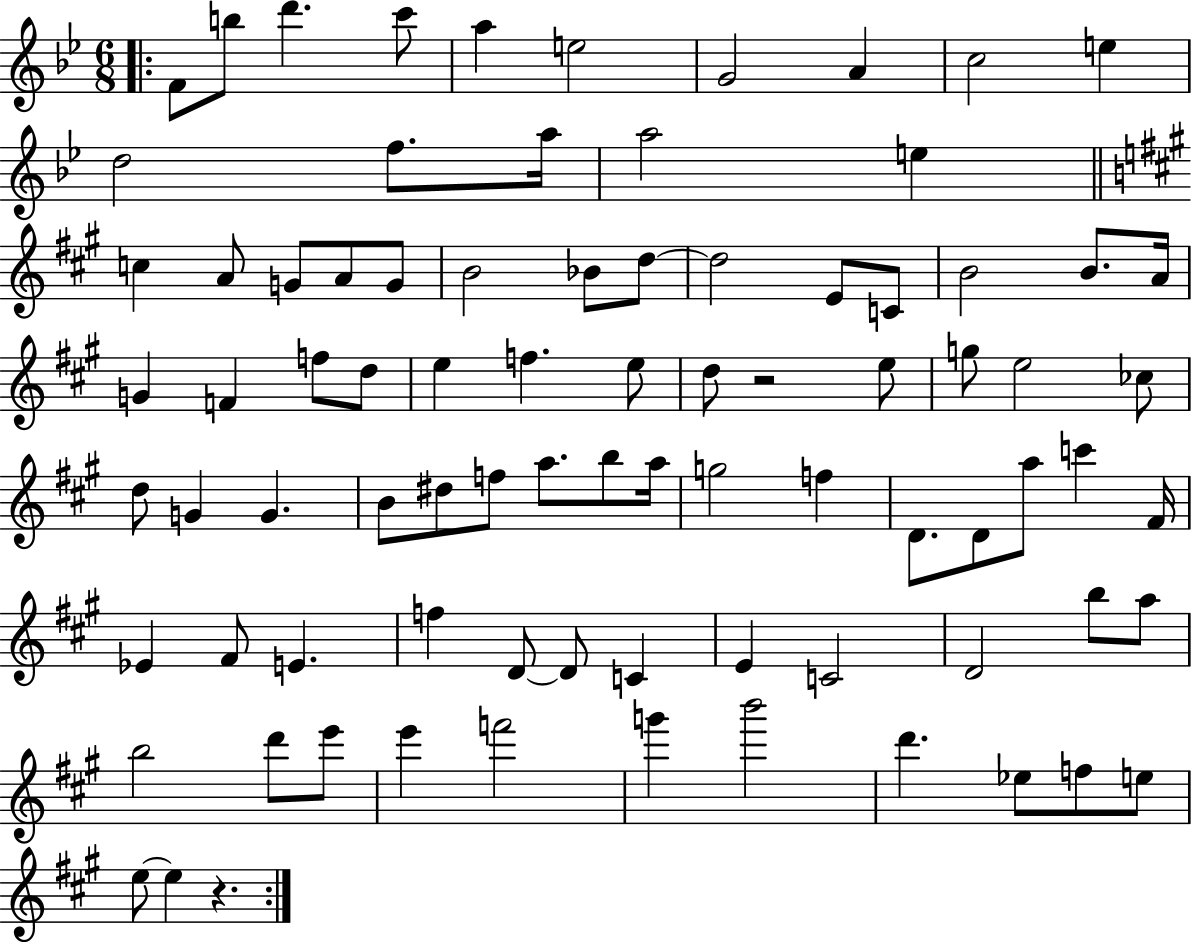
F4/e B5/e D6/q. C6/e A5/q E5/h G4/h A4/q C5/h E5/q D5/h F5/e. A5/s A5/h E5/q C5/q A4/e G4/e A4/e G4/e B4/h Bb4/e D5/e D5/h E4/e C4/e B4/h B4/e. A4/s G4/q F4/q F5/e D5/e E5/q F5/q. E5/e D5/e R/h E5/e G5/e E5/h Cb5/e D5/e G4/q G4/q. B4/e D#5/e F5/e A5/e. B5/e A5/s G5/h F5/q D4/e. D4/e A5/e C6/q F#4/s Eb4/q F#4/e E4/q. F5/q D4/e D4/e C4/q E4/q C4/h D4/h B5/e A5/e B5/h D6/e E6/e E6/q F6/h G6/q B6/h D6/q. Eb5/e F5/e E5/e E5/e E5/q R/q.